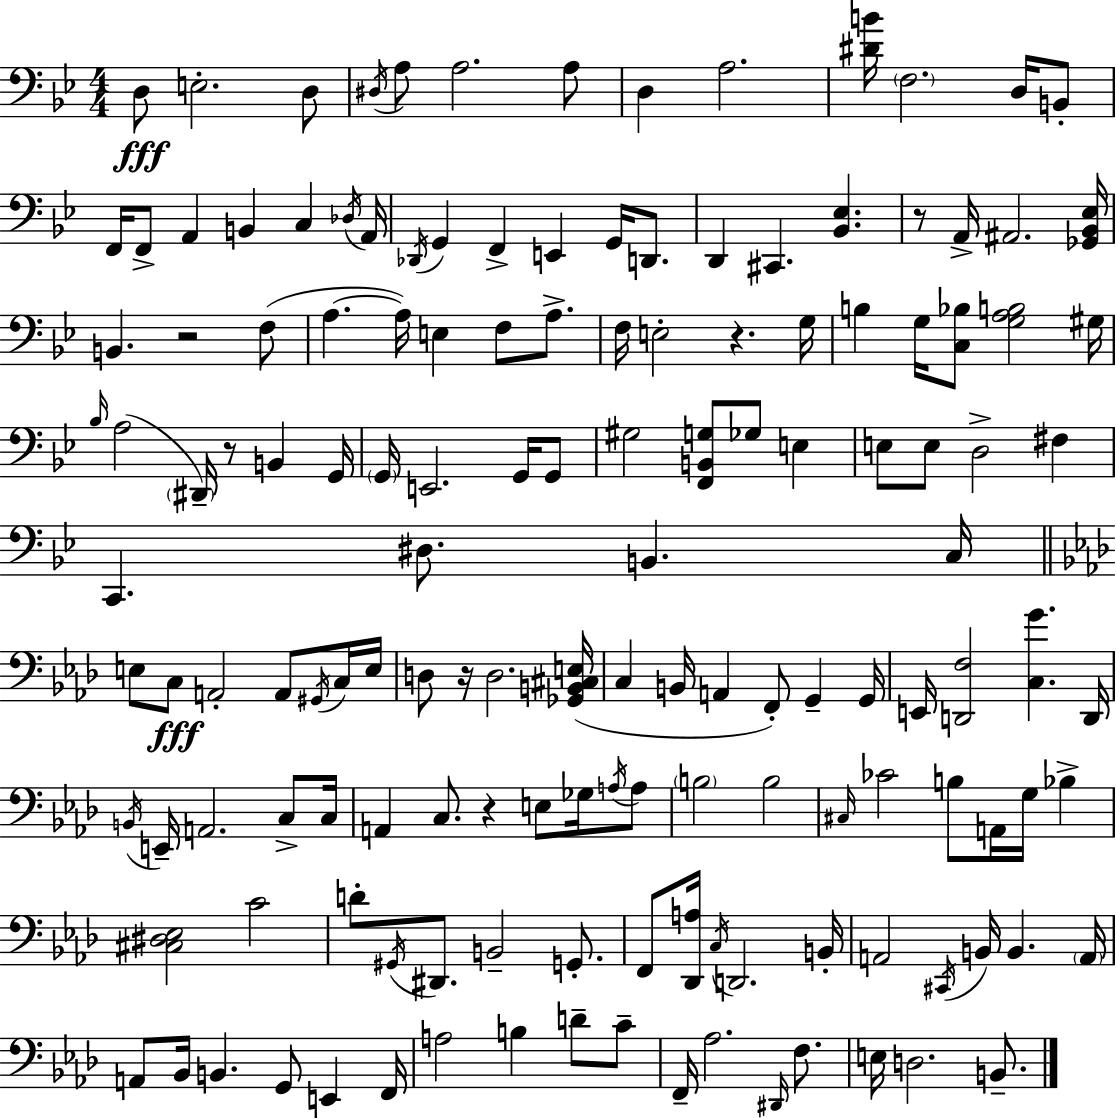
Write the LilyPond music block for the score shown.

{
  \clef bass
  \numericTimeSignature
  \time 4/4
  \key g \minor
  d8\fff e2.-. d8 | \acciaccatura { dis16 } a8 a2. a8 | d4 a2. | <dis' b'>16 \parenthesize f2. d16 b,8-. | \break f,16 f,8-> a,4 b,4 c4 \acciaccatura { des16 } a,16 | \acciaccatura { des,16 } g,4 f,4-> e,4 g,16 d,8. | d,4 cis,4. <bes, ees>4. | r8 a,16-> ais,2. <ges, bes, ees>16 | \break b,4. r2 f8( | a4.~ a16) e4 f8 a8.-> | f16 e2-. r4. g16 | b4 g16 <c bes>8 <g a b>2 gis16 | \break \grace { bes16 }( a2 \parenthesize dis,16--) r8 b,4 g,16 | \parenthesize g,16 e,2. g,16 g,8 | gis2 <f, b, g>8 ges8 e4 | e8 e8 d2-> fis4 | \break c,4. dis8. b,4. c16 | \bar "||" \break \key aes \major e8 c8\fff a,2-. a,8 \acciaccatura { gis,16 } c16 e16 | d8 r16 d2. <ges, b, cis e>16( | c4 b,16 a,4 f,8-.) g,4-- g,16 | e,16 <d, f>2 <c g'>4. d,16 | \break \acciaccatura { b,16 } e,16-- a,2. c8-> c16 | a,4 c8. r4 e8 ges16 \acciaccatura { a16 } a8 | \parenthesize b2 b2 | \grace { cis16 } ces'2 b8 a,16 g16 bes4-> | \break <cis dis ees>2 c'2 | d'8-. \acciaccatura { gis,16 } dis,8. b,2-- g,8.-. | f,8 <des, a>16 \acciaccatura { c16 } d,2. b,16-. | a,2 \acciaccatura { cis,16 } b,16 b,4. \parenthesize a,16 | \break a,8 bes,16 b,4. g,8 e,4 f,16 | a2 b4 d'8-- c'8-- | f,16-- aes2. \grace { dis,16 } f8. | e16 d2. b,8.-- | \break \bar "|."
}